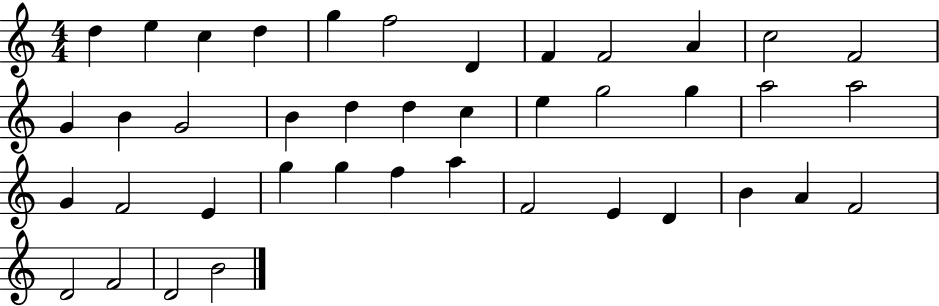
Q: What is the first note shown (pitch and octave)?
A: D5